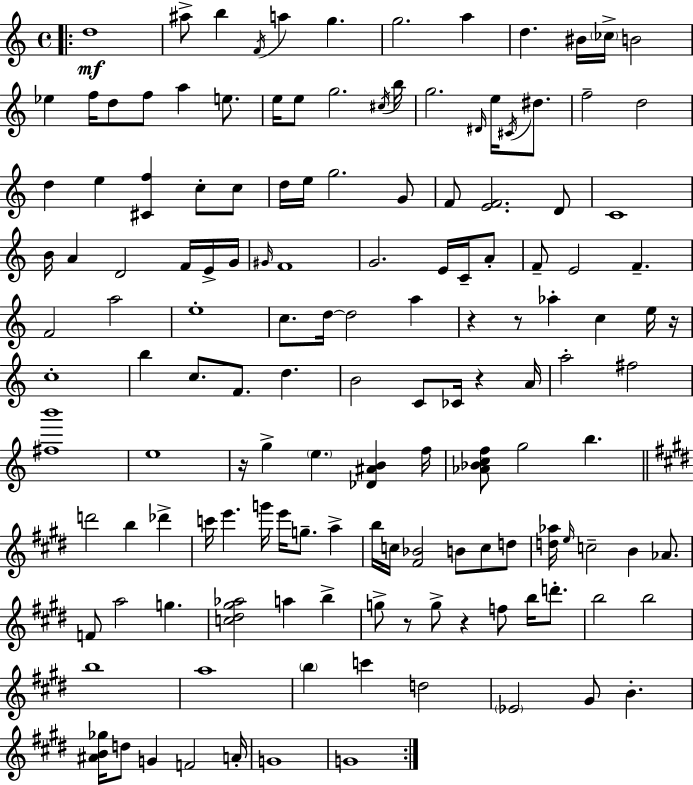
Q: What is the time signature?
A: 4/4